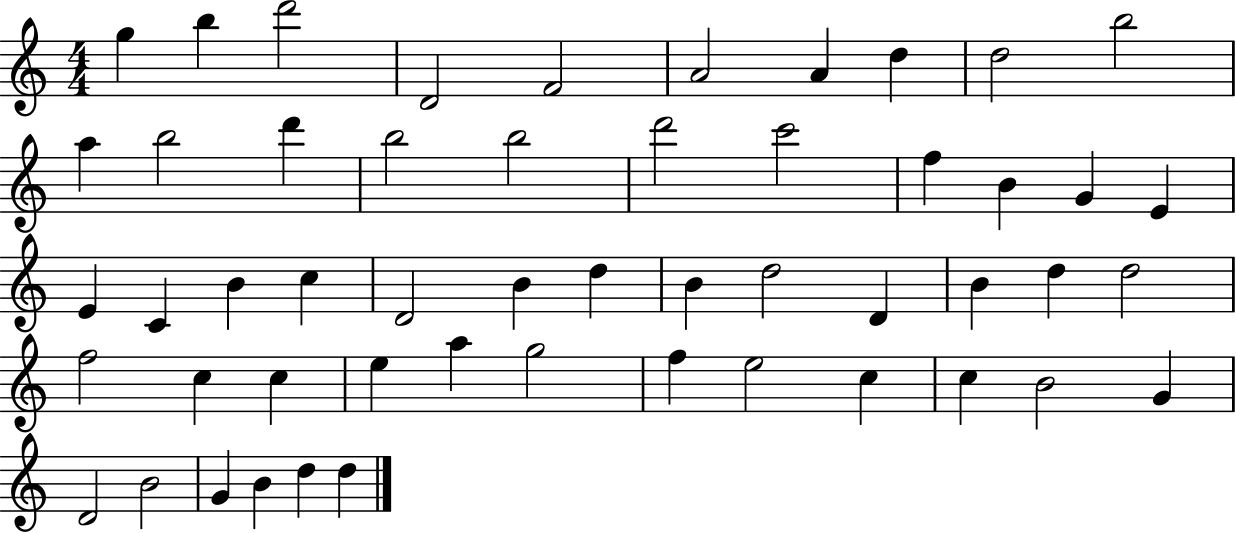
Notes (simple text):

G5/q B5/q D6/h D4/h F4/h A4/h A4/q D5/q D5/h B5/h A5/q B5/h D6/q B5/h B5/h D6/h C6/h F5/q B4/q G4/q E4/q E4/q C4/q B4/q C5/q D4/h B4/q D5/q B4/q D5/h D4/q B4/q D5/q D5/h F5/h C5/q C5/q E5/q A5/q G5/h F5/q E5/h C5/q C5/q B4/h G4/q D4/h B4/h G4/q B4/q D5/q D5/q